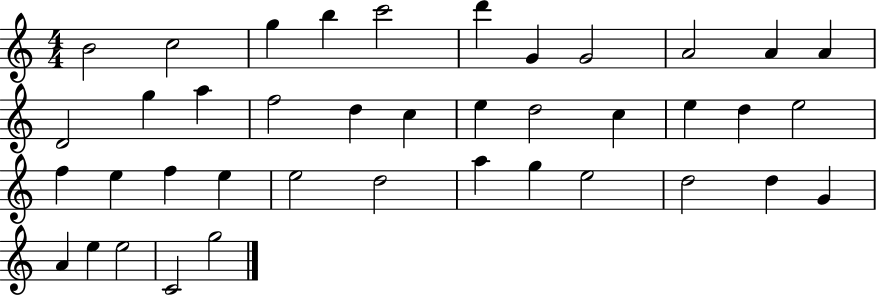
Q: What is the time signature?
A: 4/4